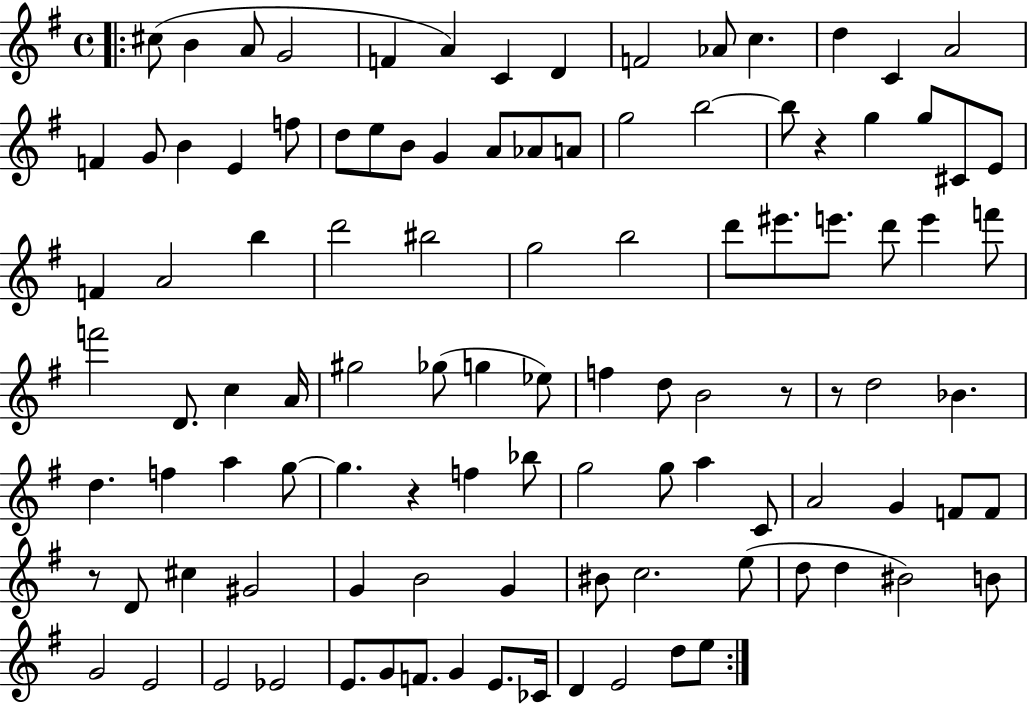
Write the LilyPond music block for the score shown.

{
  \clef treble
  \time 4/4
  \defaultTimeSignature
  \key g \major
  \repeat volta 2 { \bar ".|:" cis''8( b'4 a'8 g'2 | f'4 a'4) c'4 d'4 | f'2 aes'8 c''4. | d''4 c'4 a'2 | \break f'4 g'8 b'4 e'4 f''8 | d''8 e''8 b'8 g'4 a'8 aes'8 a'8 | g''2 b''2~ | b''8 r4 g''4 g''8 cis'8 e'8 | \break f'4 a'2 b''4 | d'''2 bis''2 | g''2 b''2 | d'''8 eis'''8. e'''8. d'''8 e'''4 f'''8 | \break f'''2 d'8. c''4 a'16 | gis''2 ges''8( g''4 ees''8) | f''4 d''8 b'2 r8 | r8 d''2 bes'4. | \break d''4. f''4 a''4 g''8~ | g''4. r4 f''4 bes''8 | g''2 g''8 a''4 c'8 | a'2 g'4 f'8 f'8 | \break r8 d'8 cis''4 gis'2 | g'4 b'2 g'4 | bis'8 c''2. e''8( | d''8 d''4 bis'2) b'8 | \break g'2 e'2 | e'2 ees'2 | e'8. g'8 f'8. g'4 e'8. ces'16 | d'4 e'2 d''8 e''8 | \break }
}